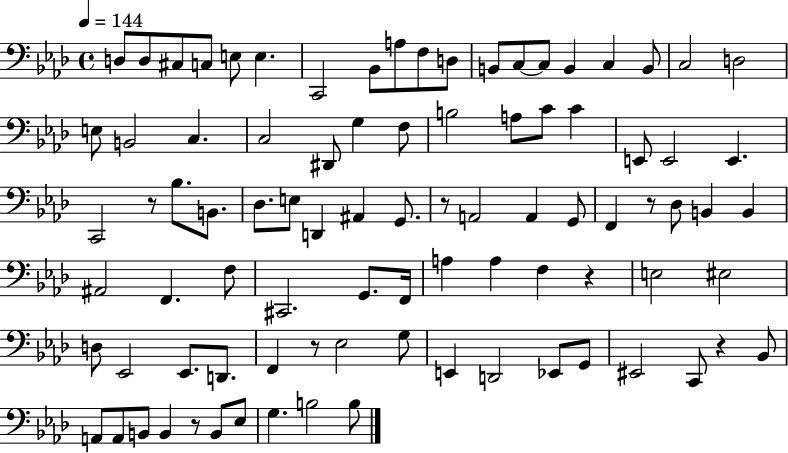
X:1
T:
M:C
L:1/8
Q:1/4=144
K:Ab clef=bass
=D, =D, ^C, =C, =E, =E,3 | C,,4 B,, =A, F, =D, | =B,, C,- C, =B,,2 C,2 =B,, | C,4 =D,4 |
=E, =B,,4 C,3 | C,4 ^D,, G,2 F, | =B,4 =A, C C2 | =E,, =E,,4 =E,,3 |
C,,4 z B,3/2 =B,,3/2 | D,3/2 =E, =D,,2 ^A,,2 G,,3/2 | z =A,,4 =A,,2 G,, | F,,2 z D, =B,,2 =B,,2 |
^A,,4 F,,3 F, | ^C,,6 G,,3/2 F,,/2 | =A,2 =A,2 F,2 z2 | =E,4 ^E,4 |
=D, E,,4 E,,3/2 =D,,3/2 | F,,2 z E,4 G, | =E,,2 =D,,4 _E,, G,, | ^E,,4 C,, z2 B,, |
=A,, =A,, =B,, =B,,2 z =B,, E, | G,3 =B,4 =B, |]